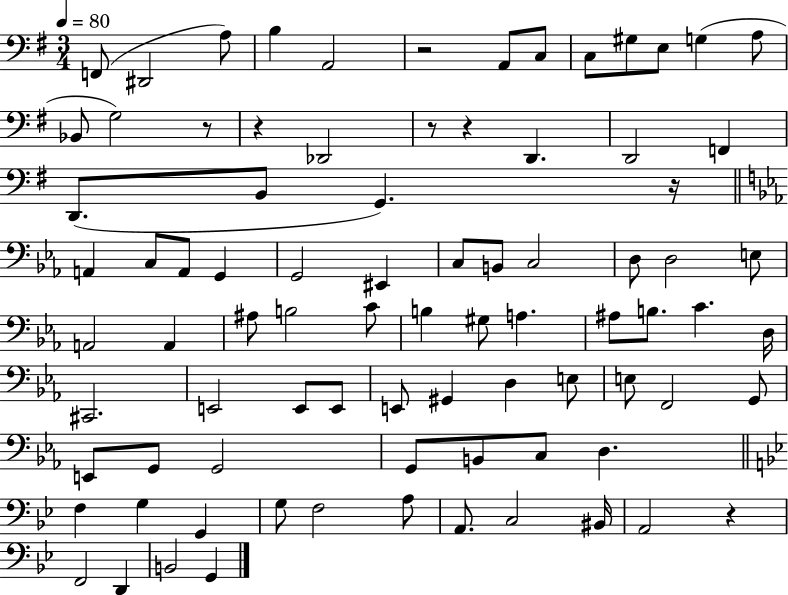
X:1
T:
M:3/4
L:1/8
Q:1/4=80
K:G clef=bass
(=F,, ^D,,4 A,) | B,2 A,,4 | z4 A,, C, | C, ^G, E, (=G,2 A, |
_B,, G,4) z | z2 _D,,4 | z z2 D,,3 | D,,4 =F,,2 |
(D,,3/2 B,, G,,3) z/2 ||
K:Cm clef=bass
=A,,2 C, =A,, G,,2 | G,,4 ^E,,2 | C, =B,, C,4 | D, D,4 =E, |
=A,,4 =A,,2 | ^A, =B,4 C | =B,2 ^G, =A,3 | ^A, =B,3/2 C3 D,/2 |
^C,,6 | =E,,4 =E,, =E,, | =E,, ^G,,2 D,2 =E, | =E, F,,4 G,, |
=E,, G,, G,,4 | G,, =B,, C, D,3 ||
K:Gm clef=bass
F,2 G,2 G,,2 | G, F,4 A, | A,,3/2 C,4 ^B,,/2 | A,,4 z2 |
F,,4 D,,2 | =B,,4 G,,2 |]